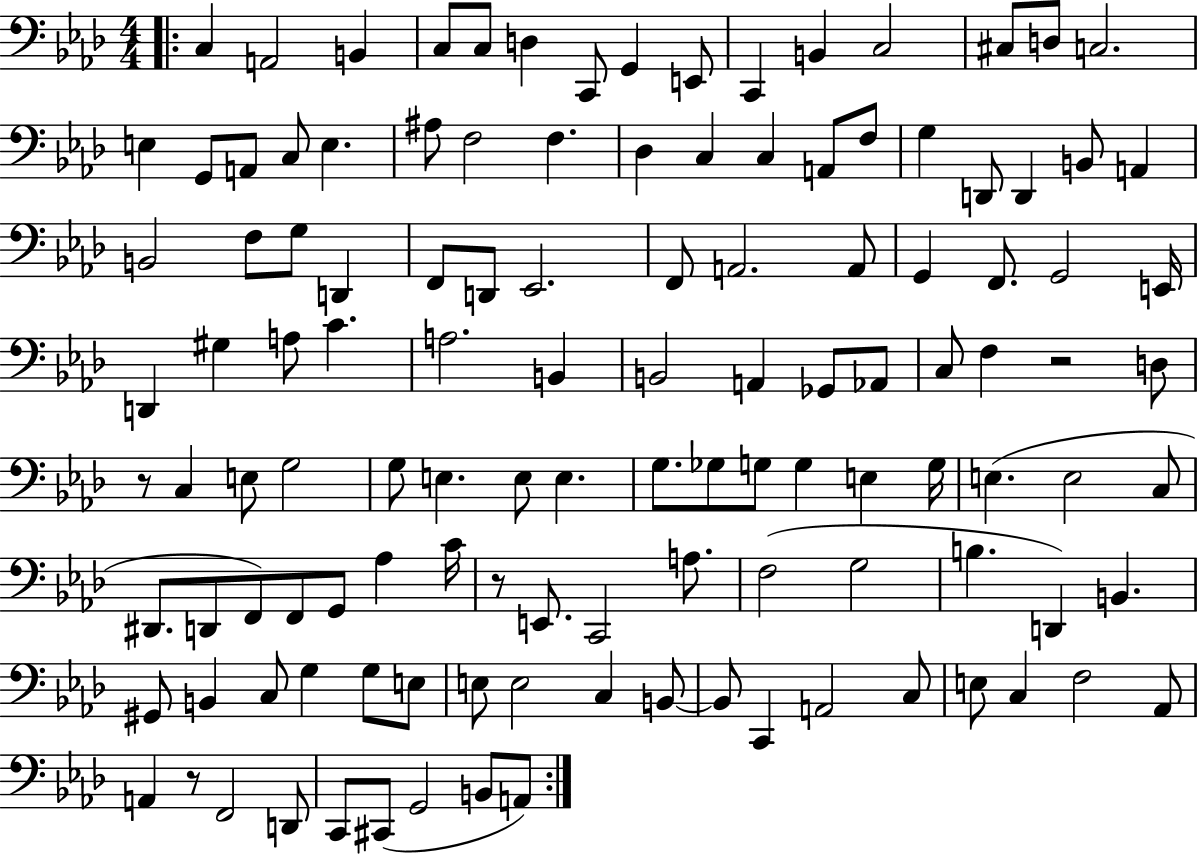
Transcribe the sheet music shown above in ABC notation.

X:1
T:
M:4/4
L:1/8
K:Ab clef=bass
|: C,2 =A,,4 =B,,2 | C, C, =D,2 C,, G,,2 =E,, | C,,2 =B,,2 C,4 | ^C, =D, =C,6 |
=E,2 G,, =A,, C, =E,3 | ^A, F,4 F,3 | D,2 C,2 C,2 =A,, F, | G,2 =D,, =D,,2 =B,, =A,,2 |
=B,,4 F, G, =D,,2 | F,, =D,, E,,6 | F,, =A,,6 =A,, | G,,2 F,,3/2 G,,4 =E,,/2 |
=D,,2 ^G,2 =A, C3 | =A,6 =B,,2 | =B,,4 =A,,2 _G,, _A,, | C, F,2 z4 =D, |
z C,2 =E, G,4 | G, =E,3 =E, =E,3 | G,3/2 _G, =G, =G,2 =E,2 =G,/2 | (=E,3 =E,4 C, |
^D,,3/2 =D,, F,,) F,, G,, A,2 C/2 | z =E,,3/2 C,,4 =A,3/2 | (F,4 G,4 | =B,3 =D,,2) =B,,3 |
^G,, =B,,2 C, =G,2 =G, =E, | =E, =E,4 C,2 =B,,- | =B,, C,,2 =A,,4 C, | =E, C,2 F,4 A,, |
=A,,2 z F,,4 =D,, | C,, (^C,, G,,4 =B,, =A,,) :|